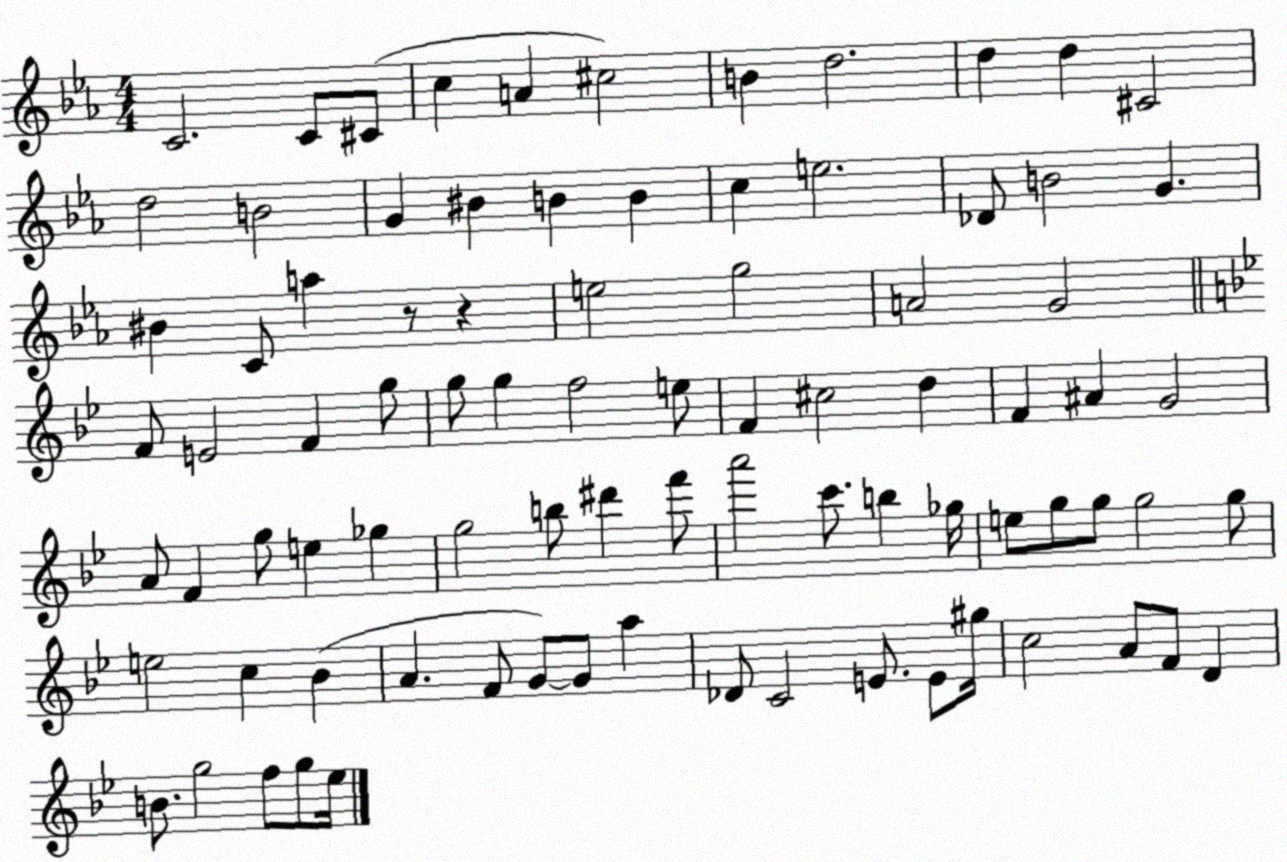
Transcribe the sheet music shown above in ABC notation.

X:1
T:
M:4/4
L:1/8
K:Eb
C6 C (^C | c2 =A2 ^c4) | =B2 d6 | d2 d2 ^C4 |
d4 =B4 | G2 ^B2 =B2 =B2 | c2 =e6 | _D =B4 G3 |
^B2 C =a2 z z2 | =e4 g4 | =A4 G4 ||
K:Bb
F =E4 F2 g | g g2 f4 =e | F2 ^c4 d2 | F2 ^A2 G4 |
A F2 g =e2 _g2 | g4 =b ^d'2 f' | a'4 c'3/2 =b2 _g/2 | =e g g g4 g |
=e4 c2 (B2 | A3 F G-) G a2 | _D C4 =E3/2 =E ^g/2 | c4 A F D2 |
=B3/2 g4 f g e/2 |]